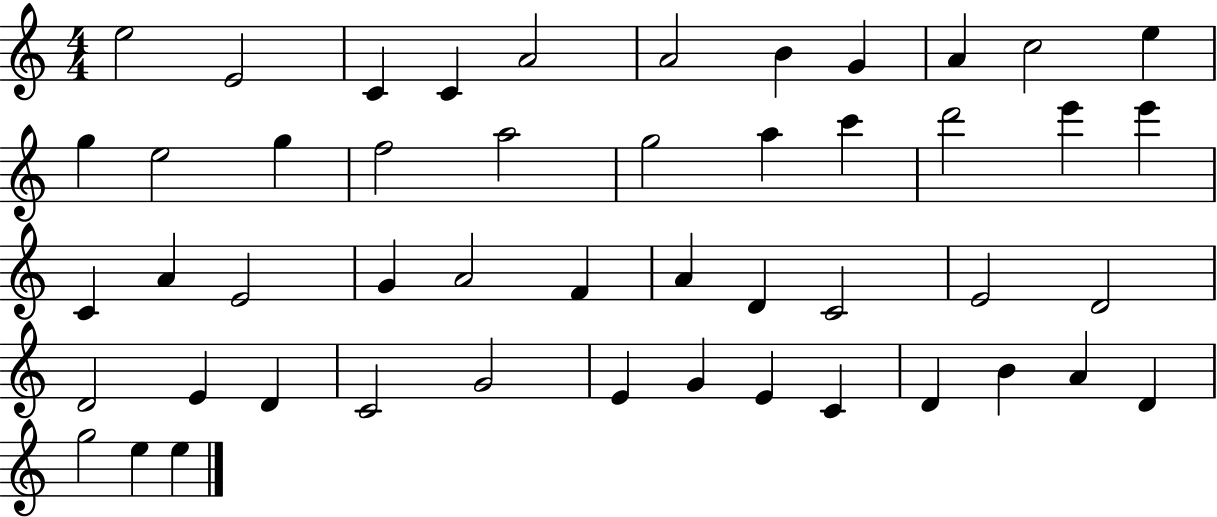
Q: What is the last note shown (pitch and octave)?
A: E5